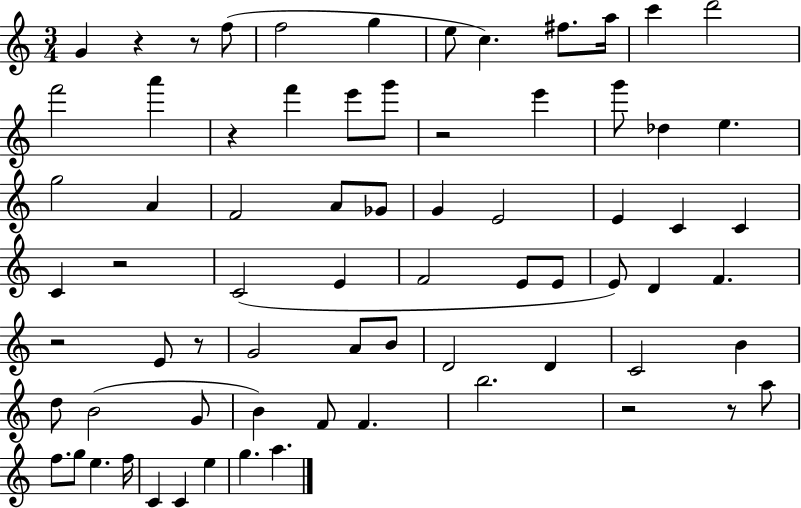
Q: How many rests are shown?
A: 9